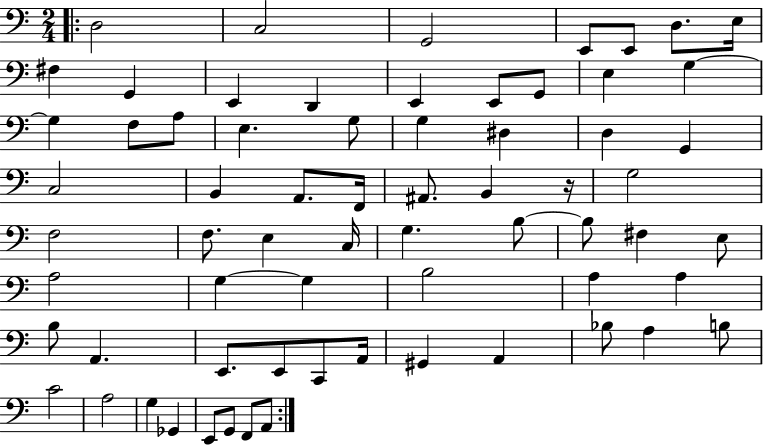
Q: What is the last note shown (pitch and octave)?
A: A2